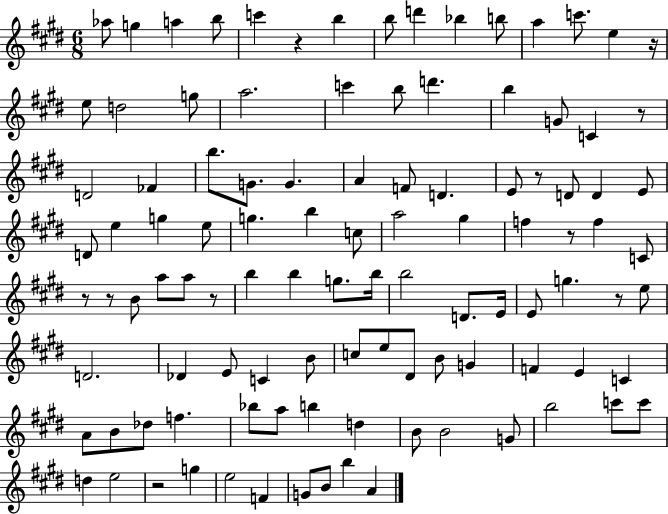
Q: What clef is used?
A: treble